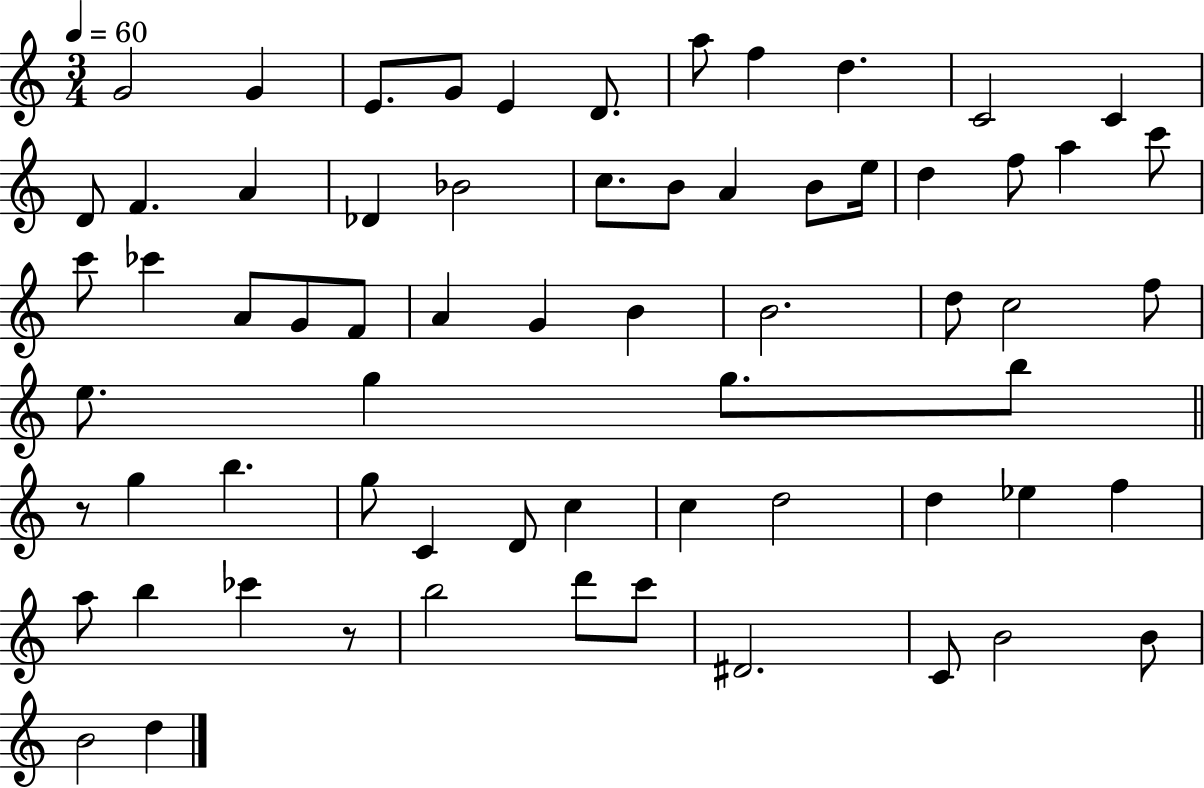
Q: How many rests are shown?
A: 2